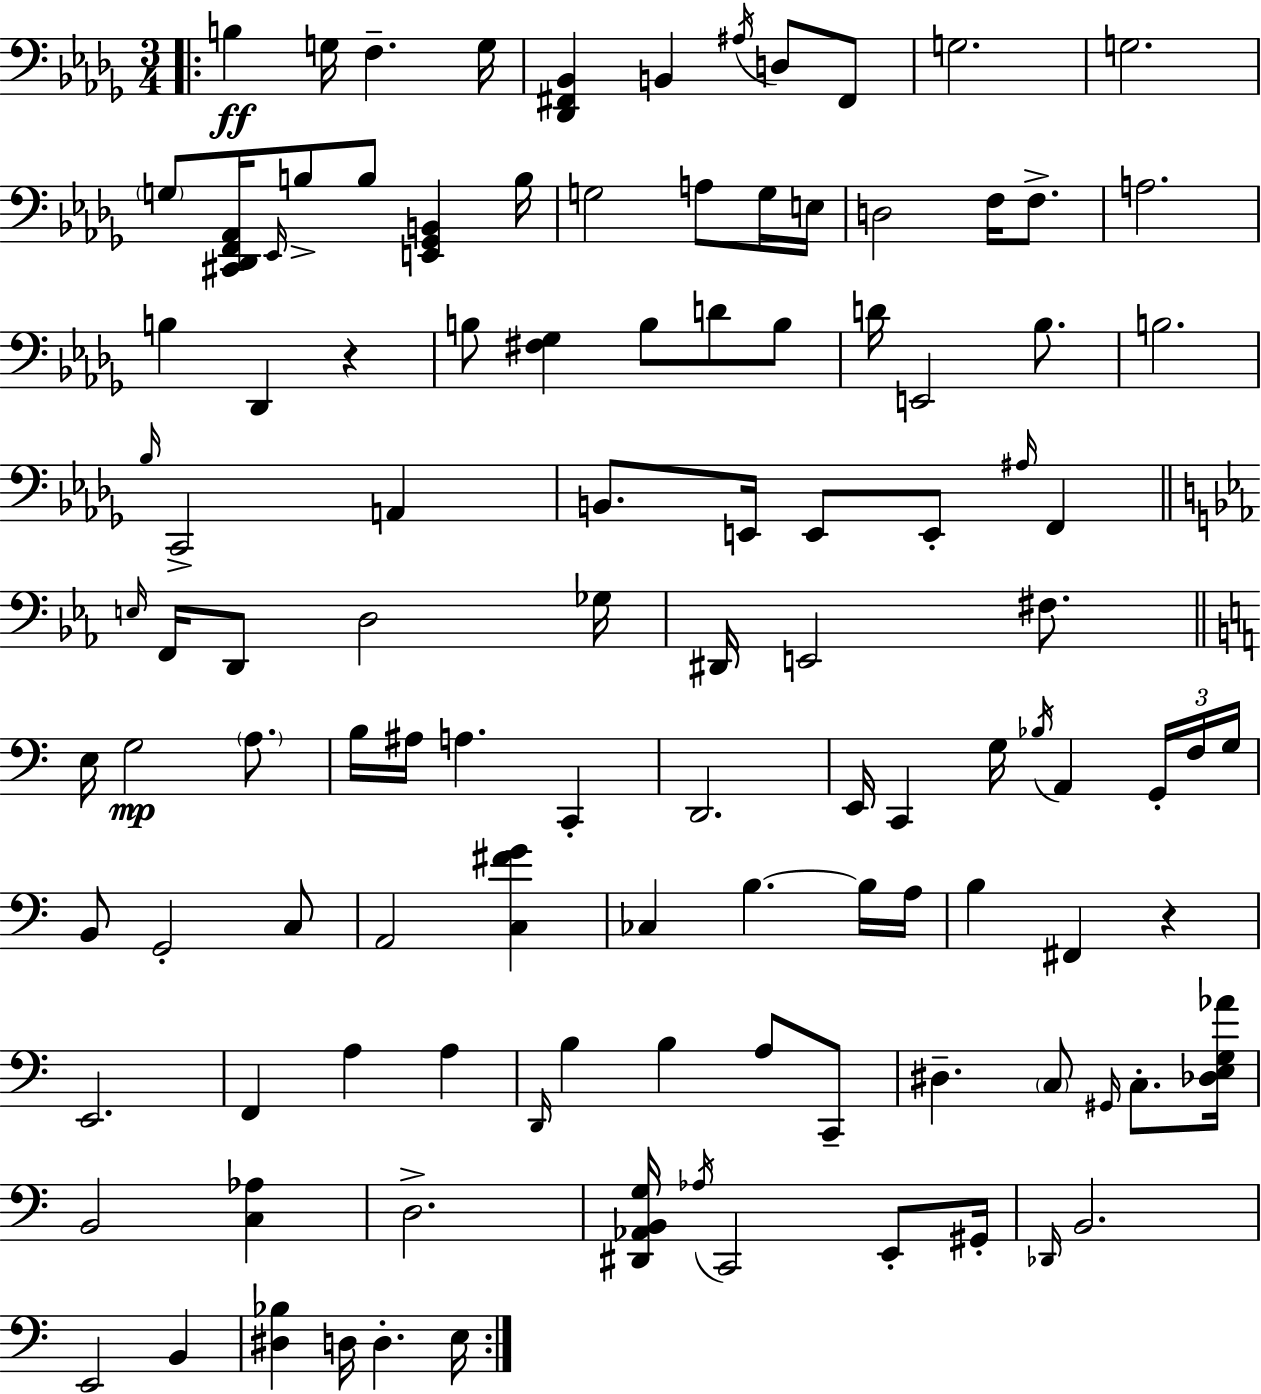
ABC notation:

X:1
T:
M:3/4
L:1/8
K:Bbm clef=bass
|: !ff!=B,2 =G,/2 !tenuto!F,3 =G,/2 | [D,,^F,,B,,]2 =B,,2 {/^A,/2} =D, ^F,, | =G,6 | =G,6 |
=G, [^C,,D,,F,,A,,]/2 {E,,/2} !accent!=B, =B, [=E,,_G,,=B,,]2 =B,/2 | =G,4 =A, =G,/2 =E,/2 | =D,4 F,/2 !accent!F,3/2 | =A,6 |
=B,2 D,,2 z2 | =B, [^F,G,]2 =B, =D =B, | =D/2 =E,,4 B,3/2 | =B,6 |
{B,/2} !accent!C,,4 =A,,2 | =B,,3/2 =E,,/2 =E,, .=E,, {^A,/2} F,,2 ||
K:Cm clef=bass
{=E,/2} F,,/2 D,, D,4 _G,/2 | ^D,,/2 =E,,4 ^F,3/2 ||
K:C clef=bass
E,/2 !mp!G,4 A,3/2 | B,/2 ^A,/2 =A,3 .C,,2 | D,,6 | E,,/2 C,,2 G,/2 {/_B,/2} A,,2 (3.G,,/2 F,/2 G,/2 |
B,, .G,,4 C, | A,,4 [C,^FG]2 | _C,2 B,3- B,/2 A,/2 | B,2 ^F,,2 z2 |
E,,6 | F,,2 A,2 A,2 | {D,,/2} B,2 B,2 A, !tenuto!C,, | !tenuto!^D,3 C, {^G,,/2} .C,3/2 [_D,E,=G,_A]/2 |
B,,4 [C,_A,]2 | !accent!D,6 | [^D,,_A,,B,,G,]/2 {/_A,/2} C,,4 .E,, .^G,,/2 | {_D,,/2} B,,6 |
E,,4 B,,2 | [^D,_B,]2 =D,/2 .=D,3 E,/2 :|